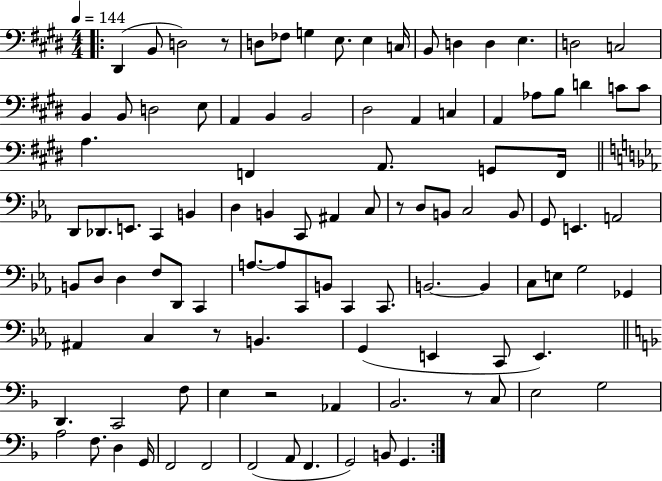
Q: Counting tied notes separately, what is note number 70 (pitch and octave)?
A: G3